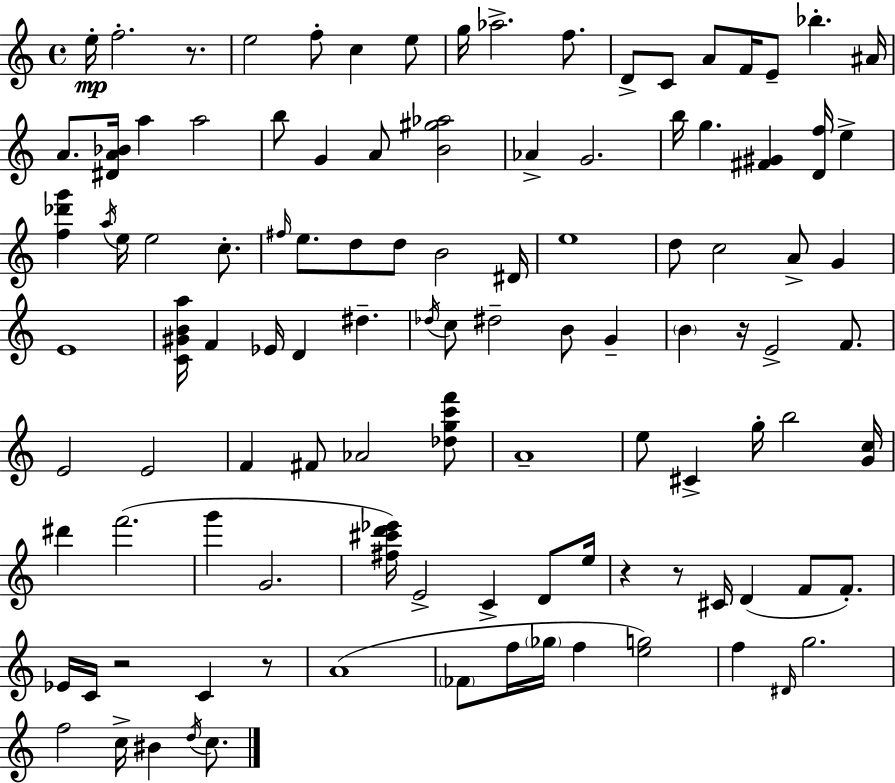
X:1
T:
M:C
L:1/8
K:Am
!mp!.e/2 .f6 z3/2 | e4 .f c2 e | g/2 !accent!_a6 f3/2 | !accent!D C A F/2 !tenuto!E ._b3 ^A/2 |
A3/2 [^DA_B]/2 a2 a4 | b G2 A [B^g_a]4 | !accent!_A2 G6 | b/2 g3 [^F^G]2 [D=f]/2 !accent!e2 |
[f_d'g']2 {/a/2} e/2 e4 .c3/2 | {^f/2} e3/2 d d B4 ^D/2 | e8 | d c4 !accent!A G2 |
E8 | [C^GBa]/2 F2 _E/2 D2 !tenuto!^d3 | {/_d/2} c !tenuto!^d4 B !tenuto!G2 | B2 z/2 !accent!E4 F3/2 |
E4 E4 | F2 ^F _A4 [_dgc'=f'] | !tenuto!A8 | e !accent!^C2 .g/2 b4 [G=c]/2 |
^d'2 (f'6 | g'2 G6 | [^f^c'd'_e']/2) !accent!=E4 !accent!=C2 D =e/2 | z2 z ^C/2 (D2 F .F3/2) |
_E/2 C/2 z4 C2 z | (A8 | _F =f/2 _g/2 =f2 [e=g]4) | f2 {^D/2} g6 |
f4 !accent!c/2 ^B2 {/d/2} c3/2 |]